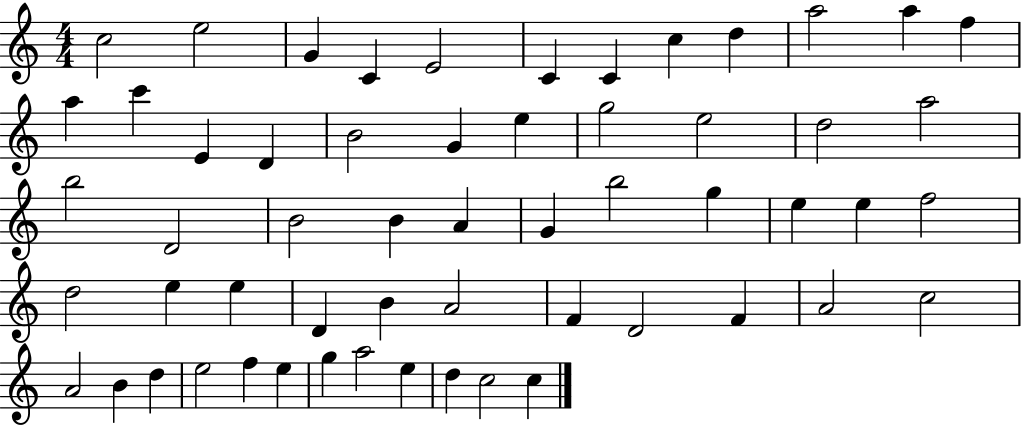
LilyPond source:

{
  \clef treble
  \numericTimeSignature
  \time 4/4
  \key c \major
  c''2 e''2 | g'4 c'4 e'2 | c'4 c'4 c''4 d''4 | a''2 a''4 f''4 | \break a''4 c'''4 e'4 d'4 | b'2 g'4 e''4 | g''2 e''2 | d''2 a''2 | \break b''2 d'2 | b'2 b'4 a'4 | g'4 b''2 g''4 | e''4 e''4 f''2 | \break d''2 e''4 e''4 | d'4 b'4 a'2 | f'4 d'2 f'4 | a'2 c''2 | \break a'2 b'4 d''4 | e''2 f''4 e''4 | g''4 a''2 e''4 | d''4 c''2 c''4 | \break \bar "|."
}